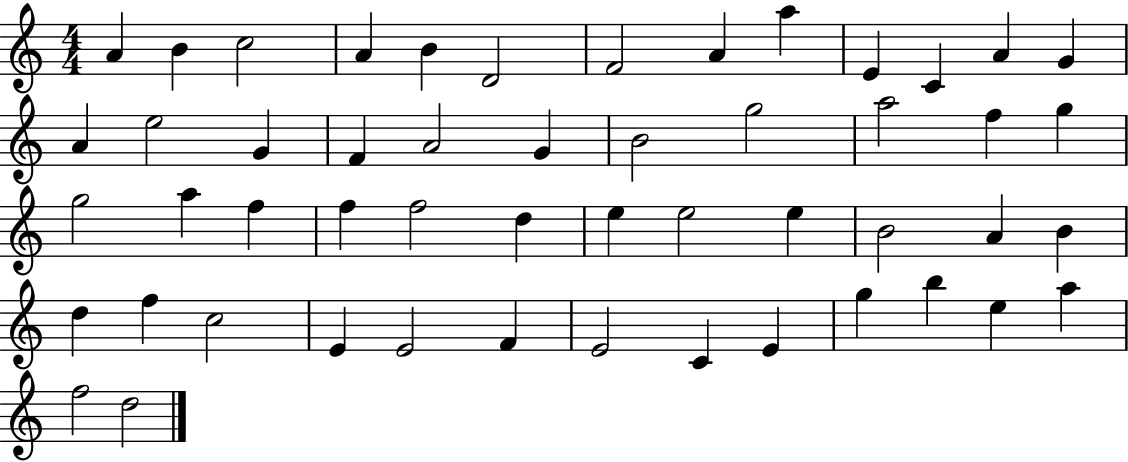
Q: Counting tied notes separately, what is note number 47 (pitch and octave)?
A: B5